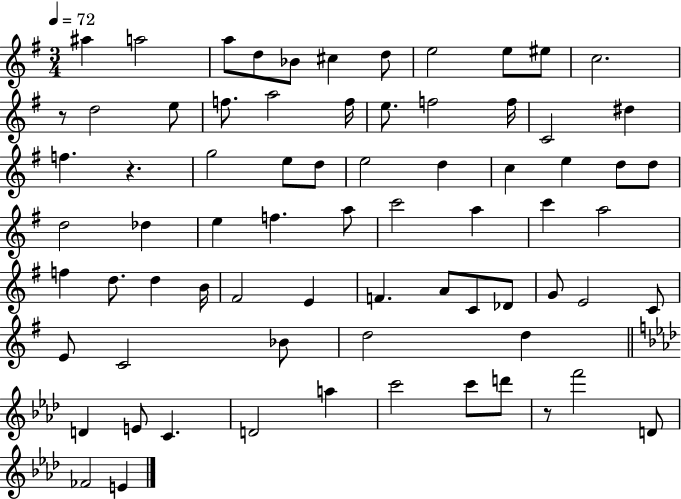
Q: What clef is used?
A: treble